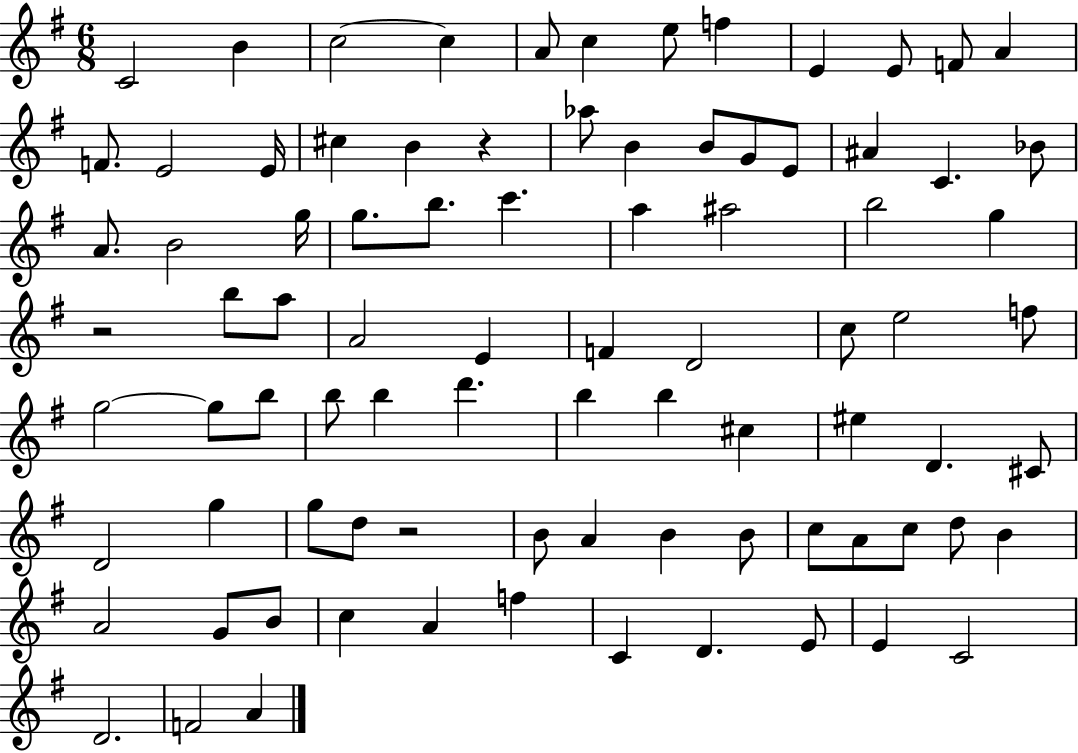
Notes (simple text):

C4/h B4/q C5/h C5/q A4/e C5/q E5/e F5/q E4/q E4/e F4/e A4/q F4/e. E4/h E4/s C#5/q B4/q R/q Ab5/e B4/q B4/e G4/e E4/e A#4/q C4/q. Bb4/e A4/e. B4/h G5/s G5/e. B5/e. C6/q. A5/q A#5/h B5/h G5/q R/h B5/e A5/e A4/h E4/q F4/q D4/h C5/e E5/h F5/e G5/h G5/e B5/e B5/e B5/q D6/q. B5/q B5/q C#5/q E#5/q D4/q. C#4/e D4/h G5/q G5/e D5/e R/h B4/e A4/q B4/q B4/e C5/e A4/e C5/e D5/e B4/q A4/h G4/e B4/e C5/q A4/q F5/q C4/q D4/q. E4/e E4/q C4/h D4/h. F4/h A4/q